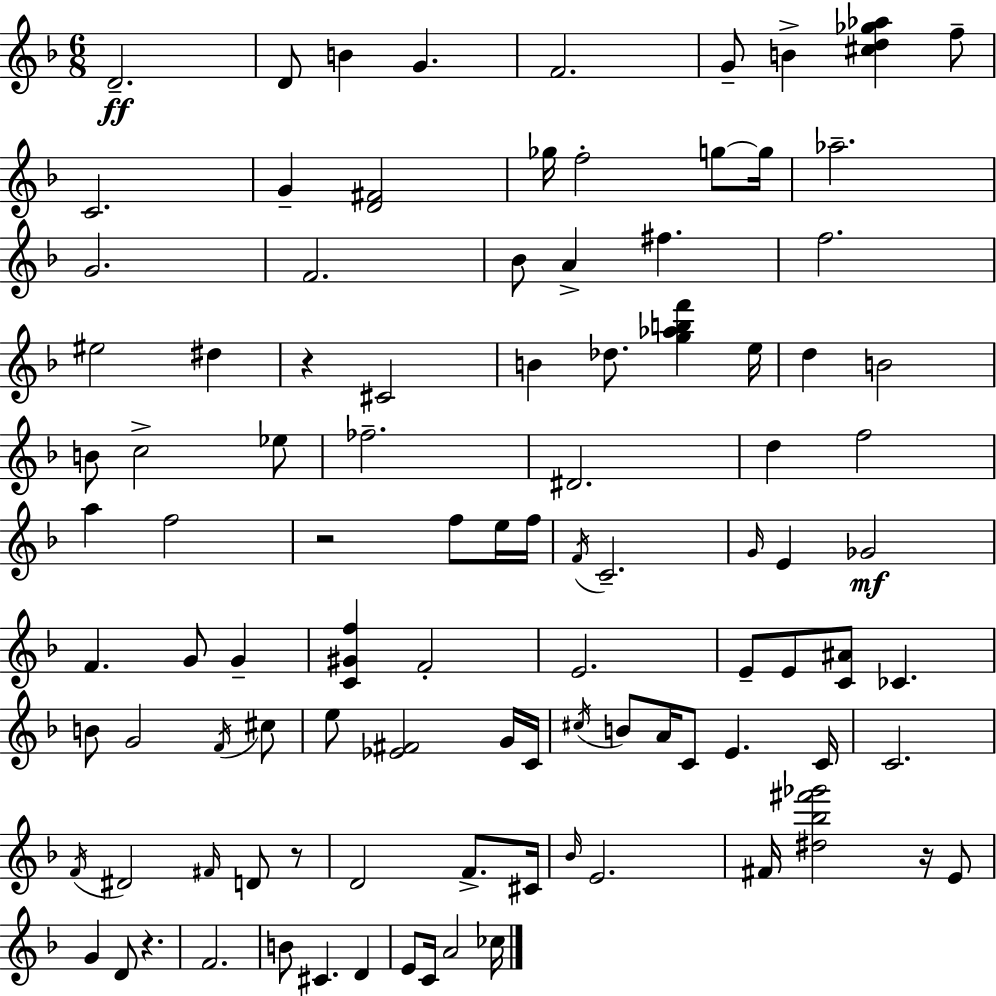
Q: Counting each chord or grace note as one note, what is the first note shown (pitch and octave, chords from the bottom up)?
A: D4